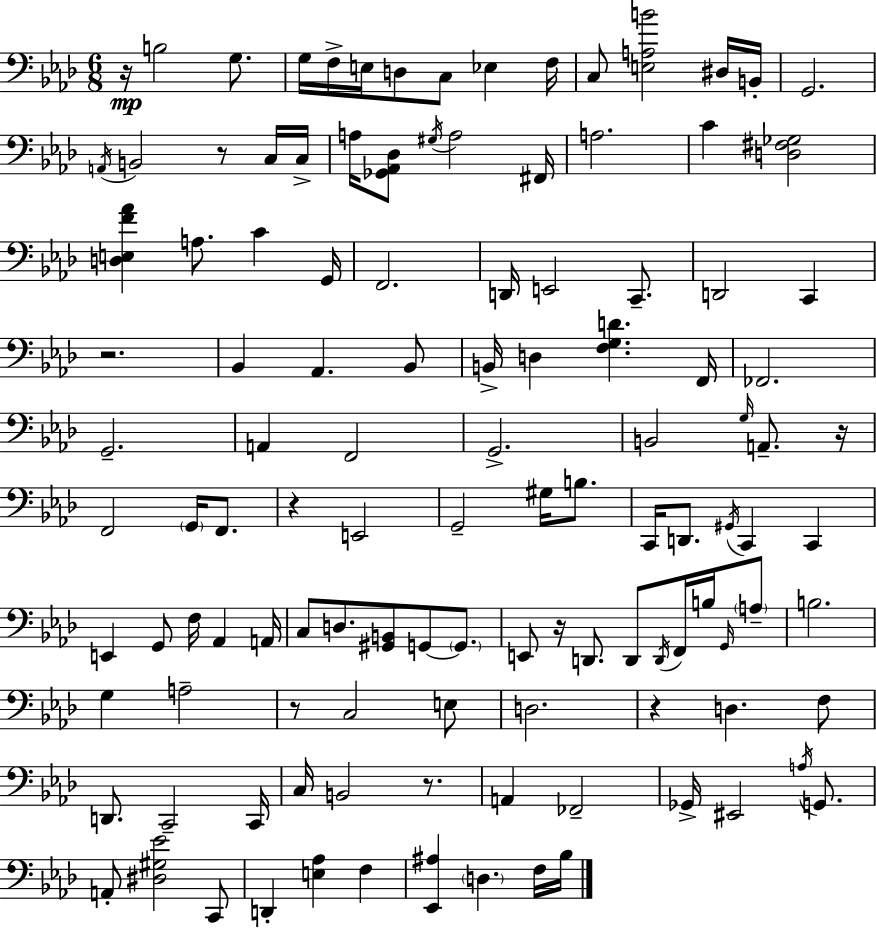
R/s B3/h G3/e. G3/s F3/s E3/s D3/e C3/e Eb3/q F3/s C3/e [E3,A3,B4]/h D#3/s B2/s G2/h. {A2/s} B2/h R/e C3/s C3/s A3/s [Gb2,Ab2,Db3]/e {G#3/s} A3/h F#2/s A3/h. C4/q [D3,F#3,Gb3]/h [D3,E3,F4,Ab4]/q A3/e. C4/q G2/s F2/h. D2/s E2/h C2/e. D2/h C2/q R/h. Bb2/q Ab2/q. Bb2/e B2/s D3/q [F3,G3,D4]/q. F2/s Fb2/h. G2/h. A2/q F2/h G2/h. B2/h {G3/s} A2/e. R/s F2/h G2/s F2/e. R/q E2/h G2/h G#3/s B3/e. C2/s D2/e. {G#2/s} C2/q C2/q E2/q G2/e F3/s Ab2/q A2/s C3/e D3/e. [G#2,B2]/e G2/e G2/e. E2/e R/s D2/e. D2/e {D2/s} F2/s B3/s {G2/s} A3/e B3/h. G3/q A3/h R/e C3/h E3/e D3/h. R/q D3/q. F3/e D2/e. C2/h C2/s C3/s B2/h R/e. A2/q Fb2/h Gb2/s E#2/h {A3/s} G2/e. A2/e [D#3,G#3,Eb4]/h C2/e D2/q [E3,Ab3]/q F3/q [Eb2,A#3]/q D3/q. F3/s Bb3/s